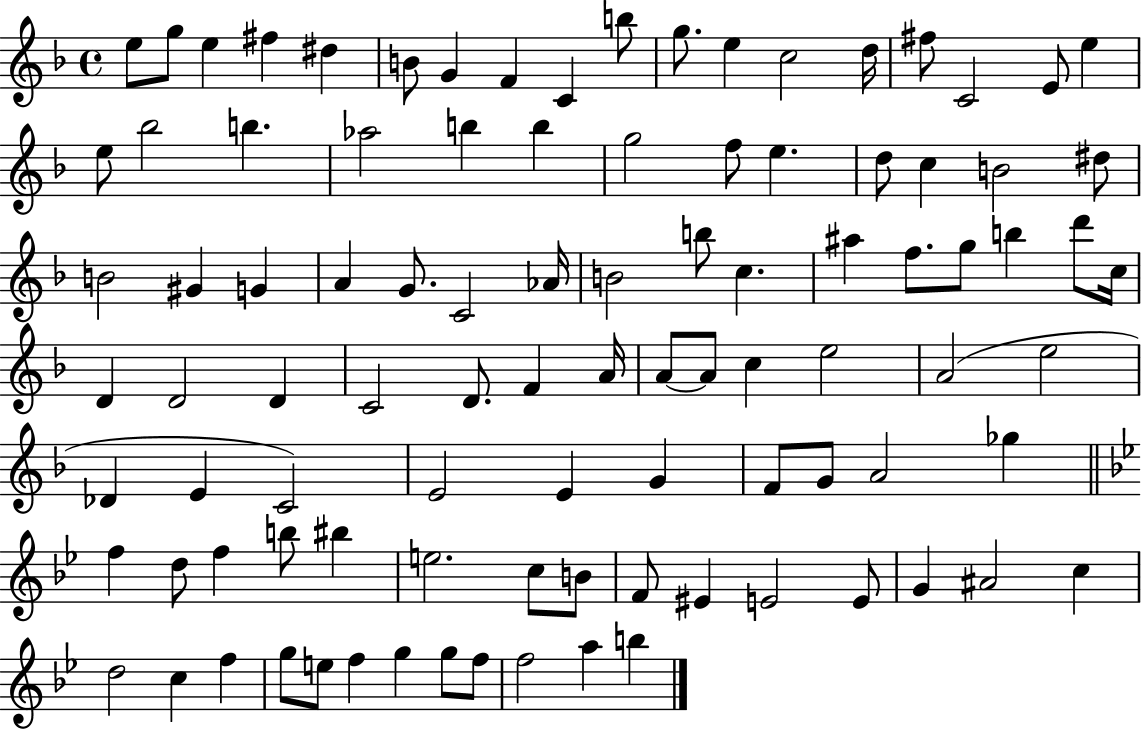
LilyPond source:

{
  \clef treble
  \time 4/4
  \defaultTimeSignature
  \key f \major
  e''8 g''8 e''4 fis''4 dis''4 | b'8 g'4 f'4 c'4 b''8 | g''8. e''4 c''2 d''16 | fis''8 c'2 e'8 e''4 | \break e''8 bes''2 b''4. | aes''2 b''4 b''4 | g''2 f''8 e''4. | d''8 c''4 b'2 dis''8 | \break b'2 gis'4 g'4 | a'4 g'8. c'2 aes'16 | b'2 b''8 c''4. | ais''4 f''8. g''8 b''4 d'''8 c''16 | \break d'4 d'2 d'4 | c'2 d'8. f'4 a'16 | a'8~ a'8 c''4 e''2 | a'2( e''2 | \break des'4 e'4 c'2) | e'2 e'4 g'4 | f'8 g'8 a'2 ges''4 | \bar "||" \break \key g \minor f''4 d''8 f''4 b''8 bis''4 | e''2. c''8 b'8 | f'8 eis'4 e'2 e'8 | g'4 ais'2 c''4 | \break d''2 c''4 f''4 | g''8 e''8 f''4 g''4 g''8 f''8 | f''2 a''4 b''4 | \bar "|."
}